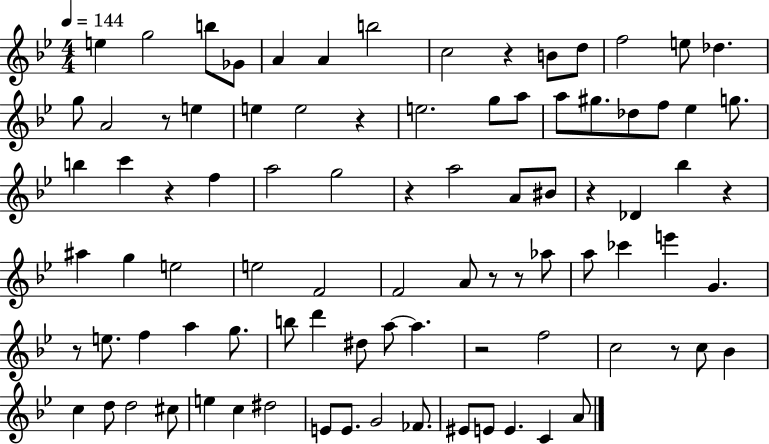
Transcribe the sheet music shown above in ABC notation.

X:1
T:
M:4/4
L:1/8
Q:1/4=144
K:Bb
=e2 g4 =b _G | A2 A2 =b4 | c4 z2 =B d | f4 =e _d3 |
g A4 z =e2 | =e2 =e4 z2 | =e6 g a | a ^g3/2 _d f e2 =g3/2 |
=b2 c'2 z2 f2 | a4 g4 | z2 a4 A ^B | z2 _D2 b2 z2 |
^a2 g2 =e4 | =e4 F4 | F4 A z z _a | a _c'2 =e'2 G3 |
z =e3/2 f2 a2 g3/2 | =b d'2 ^d a- a3 | z4 f4 | c4 z c B2 |
c2 d d4 ^c | =e2 c2 ^d4 | =E =E3/2 G4 _F3/2 | ^E =E =E3 C2 A |]